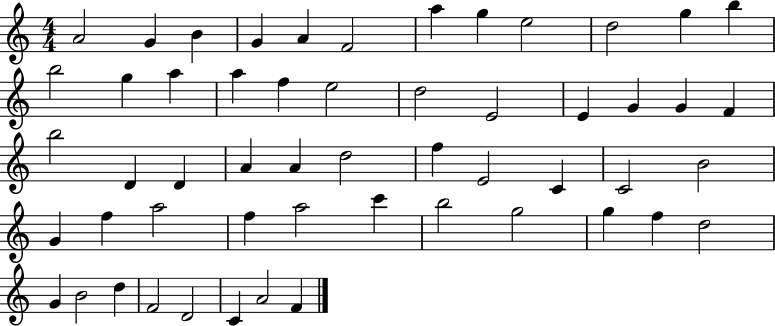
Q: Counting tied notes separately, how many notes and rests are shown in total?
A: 54